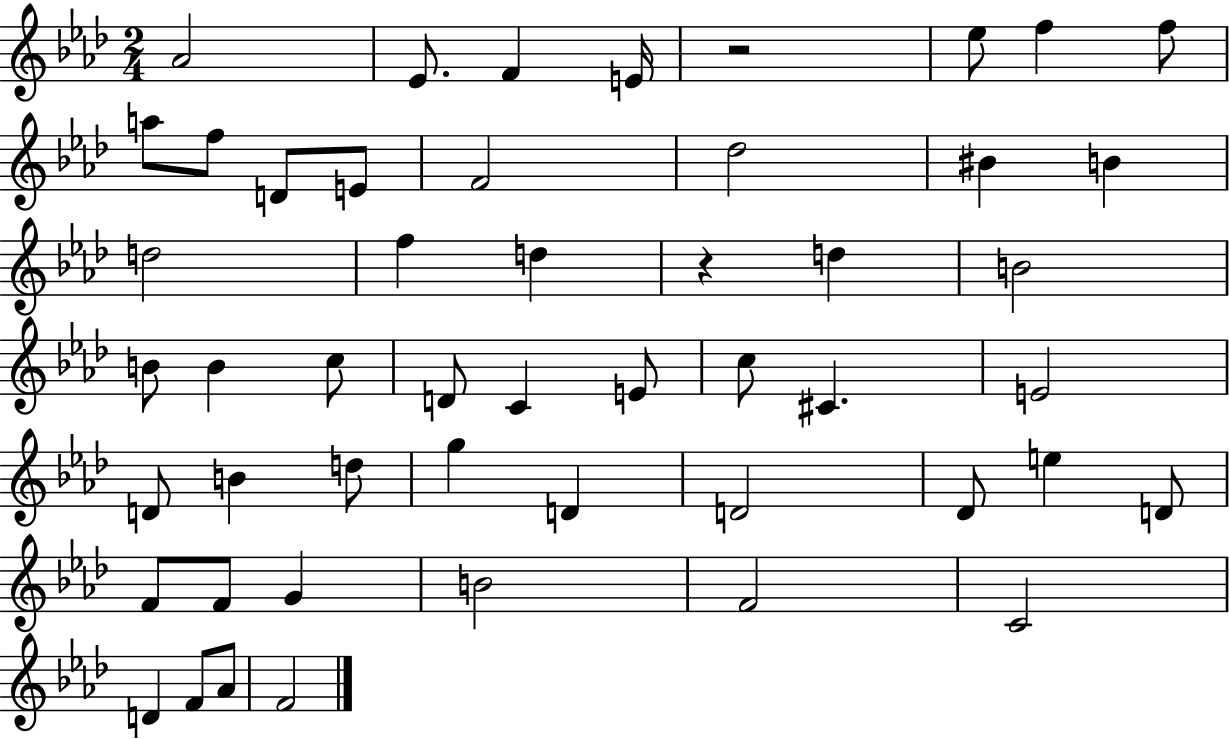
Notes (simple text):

Ab4/h Eb4/e. F4/q E4/s R/h Eb5/e F5/q F5/e A5/e F5/e D4/e E4/e F4/h Db5/h B#4/q B4/q D5/h F5/q D5/q R/q D5/q B4/h B4/e B4/q C5/e D4/e C4/q E4/e C5/e C#4/q. E4/h D4/e B4/q D5/e G5/q D4/q D4/h Db4/e E5/q D4/e F4/e F4/e G4/q B4/h F4/h C4/h D4/q F4/e Ab4/e F4/h